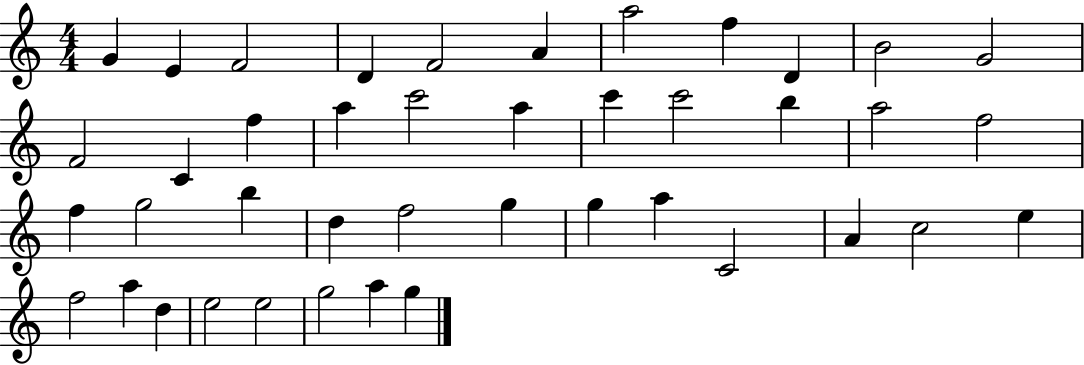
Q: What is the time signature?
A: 4/4